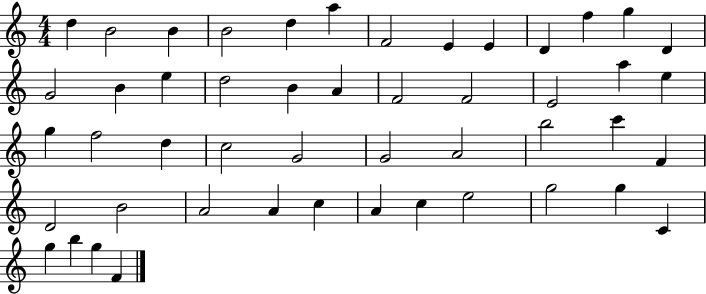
{
  \clef treble
  \numericTimeSignature
  \time 4/4
  \key c \major
  d''4 b'2 b'4 | b'2 d''4 a''4 | f'2 e'4 e'4 | d'4 f''4 g''4 d'4 | \break g'2 b'4 e''4 | d''2 b'4 a'4 | f'2 f'2 | e'2 a''4 e''4 | \break g''4 f''2 d''4 | c''2 g'2 | g'2 a'2 | b''2 c'''4 f'4 | \break d'2 b'2 | a'2 a'4 c''4 | a'4 c''4 e''2 | g''2 g''4 c'4 | \break g''4 b''4 g''4 f'4 | \bar "|."
}